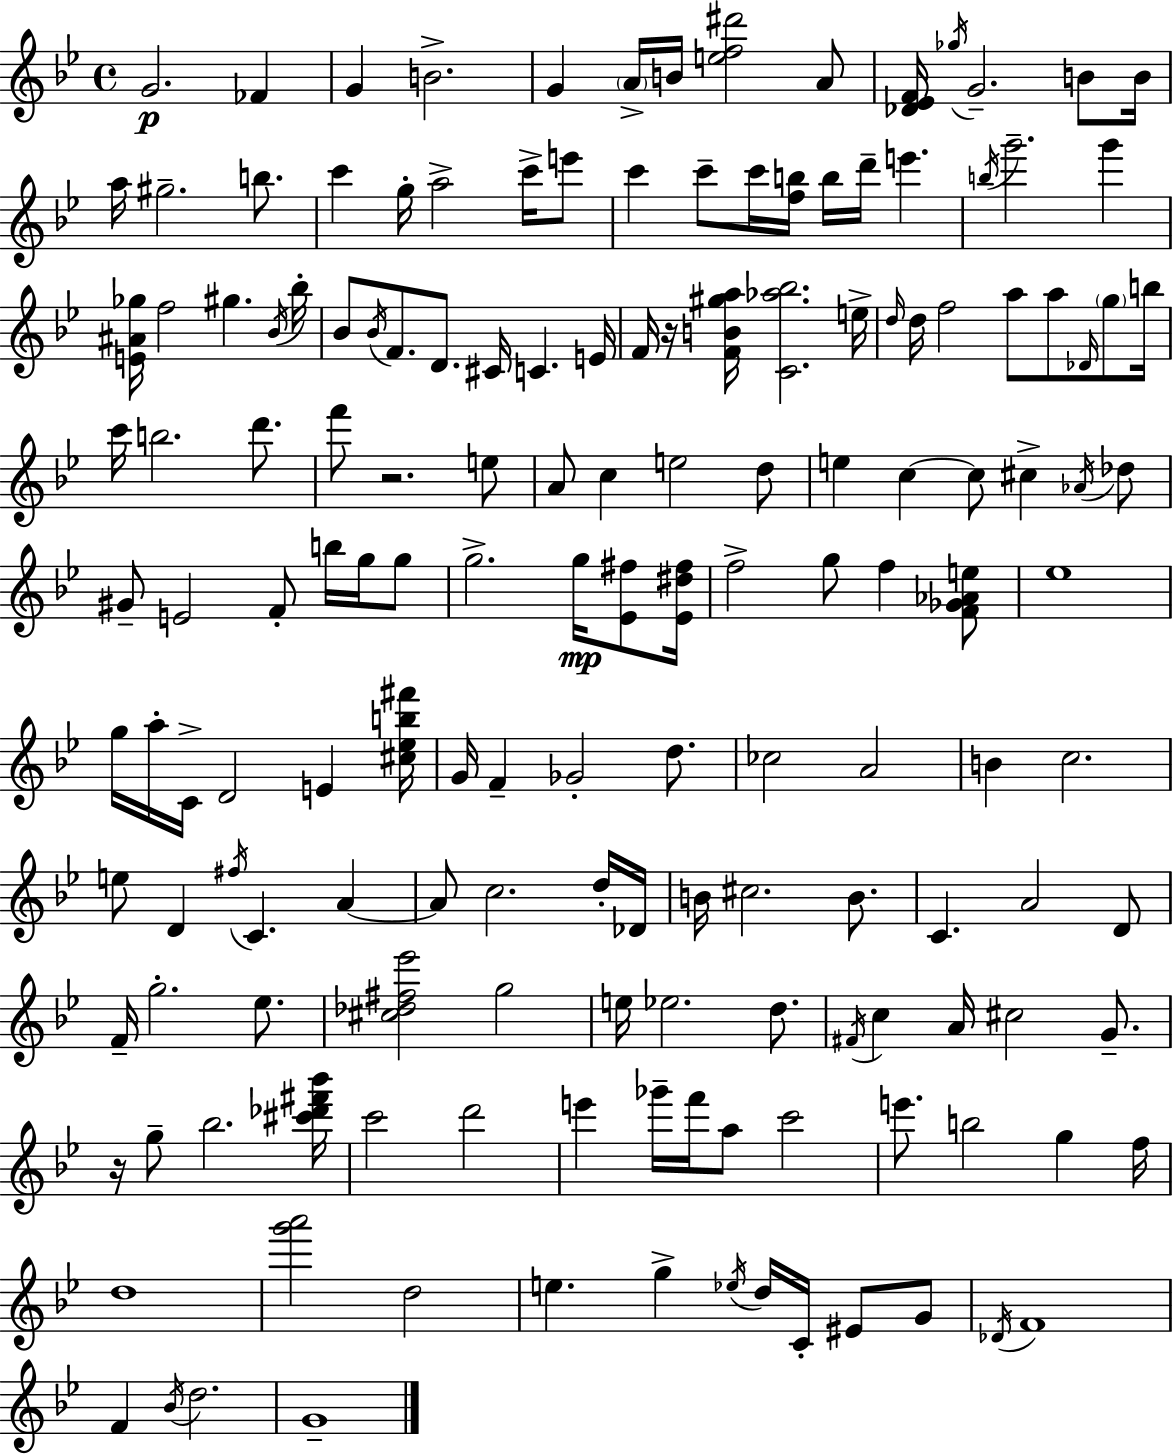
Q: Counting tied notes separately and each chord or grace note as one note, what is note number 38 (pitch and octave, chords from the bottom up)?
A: Bb4